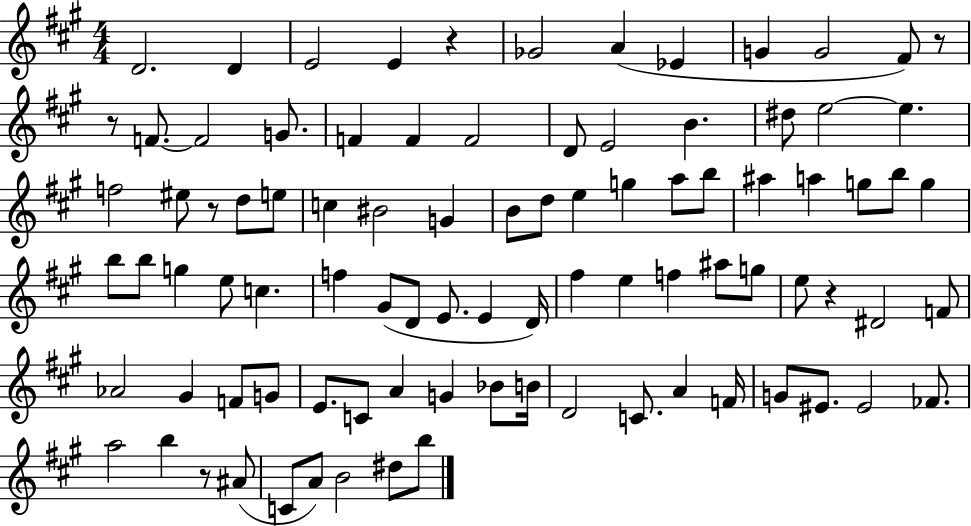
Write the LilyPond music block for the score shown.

{
  \clef treble
  \numericTimeSignature
  \time 4/4
  \key a \major
  d'2. d'4 | e'2 e'4 r4 | ges'2 a'4( ees'4 | g'4 g'2 fis'8) r8 | \break r8 f'8.~ f'2 g'8. | f'4 f'4 f'2 | d'8 e'2 b'4. | dis''8 e''2~ e''4. | \break f''2 eis''8 r8 d''8 e''8 | c''4 bis'2 g'4 | b'8 d''8 e''4 g''4 a''8 b''8 | ais''4 a''4 g''8 b''8 g''4 | \break b''8 b''8 g''4 e''8 c''4. | f''4 gis'8( d'8 e'8. e'4 d'16) | fis''4 e''4 f''4 ais''8 g''8 | e''8 r4 dis'2 f'8 | \break aes'2 gis'4 f'8 g'8 | e'8. c'8 a'4 g'4 bes'8 b'16 | d'2 c'8. a'4 f'16 | g'8 eis'8. eis'2 fes'8. | \break a''2 b''4 r8 ais'8( | c'8 a'8) b'2 dis''8 b''8 | \bar "|."
}